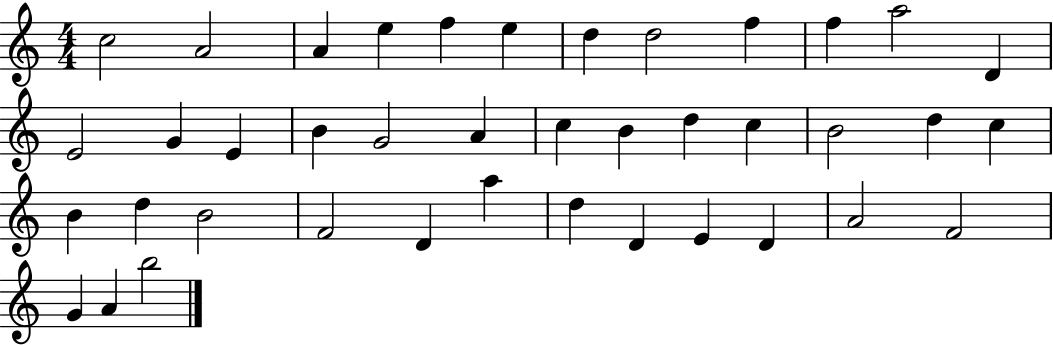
{
  \clef treble
  \numericTimeSignature
  \time 4/4
  \key c \major
  c''2 a'2 | a'4 e''4 f''4 e''4 | d''4 d''2 f''4 | f''4 a''2 d'4 | \break e'2 g'4 e'4 | b'4 g'2 a'4 | c''4 b'4 d''4 c''4 | b'2 d''4 c''4 | \break b'4 d''4 b'2 | f'2 d'4 a''4 | d''4 d'4 e'4 d'4 | a'2 f'2 | \break g'4 a'4 b''2 | \bar "|."
}